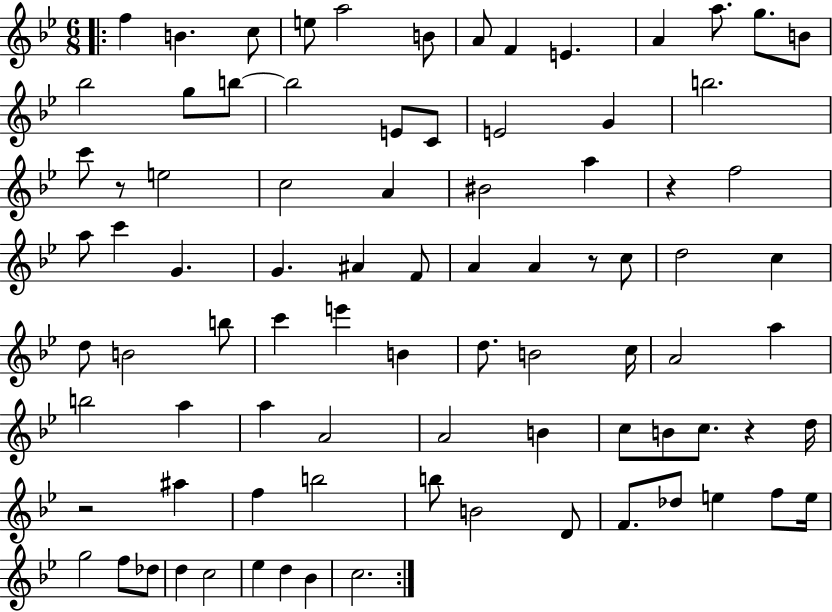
X:1
T:
M:6/8
L:1/8
K:Bb
|: f2 =B3 c | =e a4 =B | A F2 =E3 | A2 a3/2 g3/2 =B |
b4 g =b- | =b4 =E C | =E4 G2 | =b6 |
c' z =e4 | c4 A2 | ^B4 a2 | z2 f4 |
a c'2 G3 | G3 ^A2 F | A2 A2 z c | d4 c2 |
d =B4 =b | c'2 =e'2 =B2 | d3/2 =B4 c/2 | A4 a2 |
=b4 a2 | a2 A4 | A4 =B2 | c =B c3/2 z2 d/2 |
z4 ^a2 | f2 =b4 | =b =B4 D | F3/2 _d =e2 f =e/2 |
g4 f _d | d2 c4 | e2 d2 B2 | c6 :|